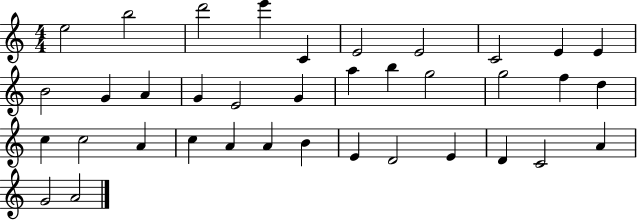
E5/h B5/h D6/h E6/q C4/q E4/h E4/h C4/h E4/q E4/q B4/h G4/q A4/q G4/q E4/h G4/q A5/q B5/q G5/h G5/h F5/q D5/q C5/q C5/h A4/q C5/q A4/q A4/q B4/q E4/q D4/h E4/q D4/q C4/h A4/q G4/h A4/h